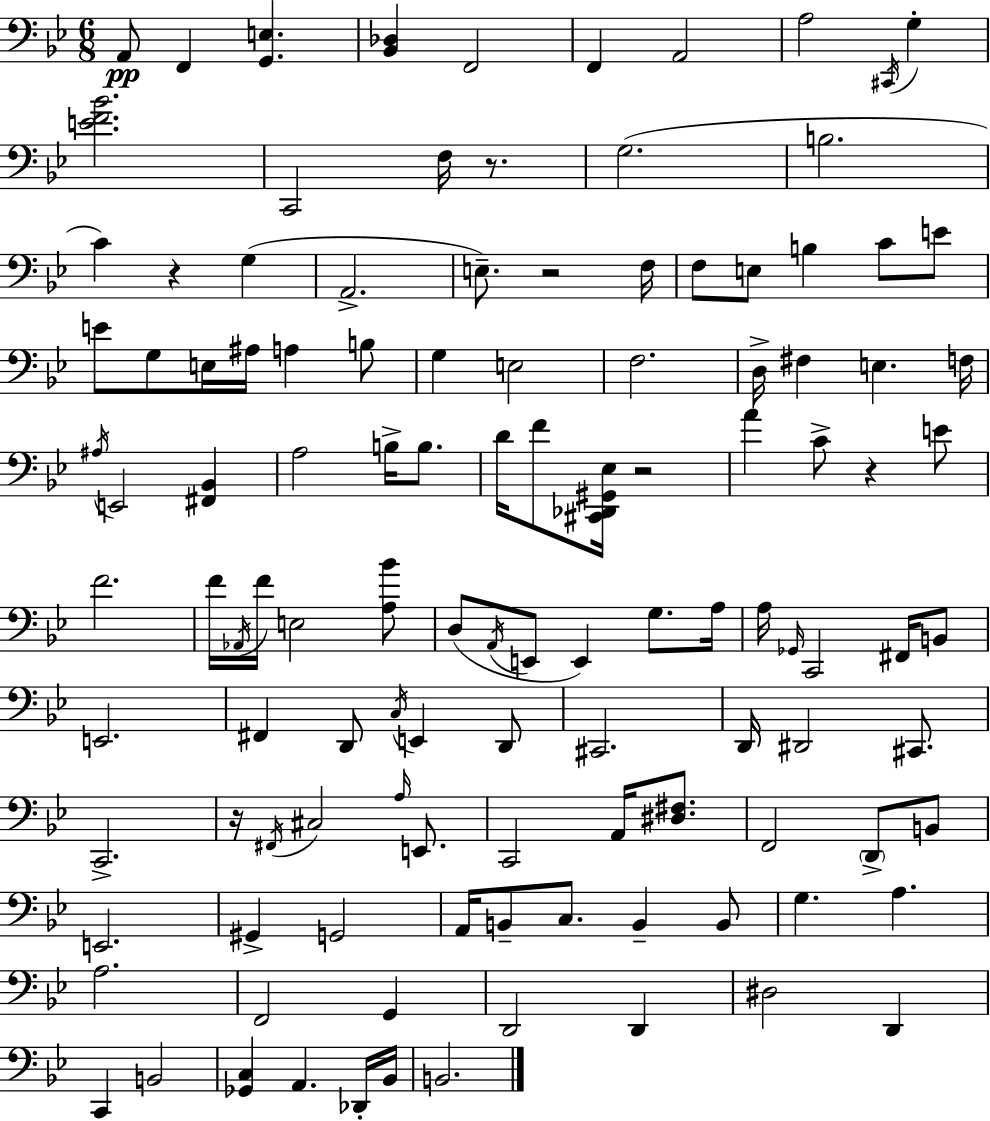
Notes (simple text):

A2/e F2/q [G2,E3]/q. [Bb2,Db3]/q F2/h F2/q A2/h A3/h {C#2/s} G3/q [E4,F4,Bb4]/h. C2/h F3/s R/e. G3/h. B3/h. C4/q R/q G3/q A2/h. E3/e. R/h F3/s F3/e E3/e B3/q C4/e E4/e E4/e G3/e E3/s A#3/s A3/q B3/e G3/q E3/h F3/h. D3/s F#3/q E3/q. F3/s {A#3/s} E2/h [F#2,Bb2]/q A3/h B3/s B3/e. D4/s F4/e [C#2,Db2,G#2,Eb3]/s R/h A4/q C4/e R/q E4/e F4/h. F4/s {Ab2/s} F4/s E3/h [A3,Bb4]/e D3/e {A2/s} E2/e E2/q G3/e. A3/s A3/s {Gb2/s} C2/h F#2/s B2/e E2/h. F#2/q D2/e {C3/s} E2/q D2/e C#2/h. D2/s D#2/h C#2/e. C2/h. R/s {F#2/s} C#3/h {A3/s} E2/e. C2/h A2/s [D#3,F#3]/e. F2/h D2/e B2/e E2/h. G#2/q G2/h A2/s B2/e C3/e. B2/q B2/e G3/q. A3/q. A3/h. F2/h G2/q D2/h D2/q D#3/h D2/q C2/q B2/h [Gb2,C3]/q A2/q. Db2/s Bb2/s B2/h.